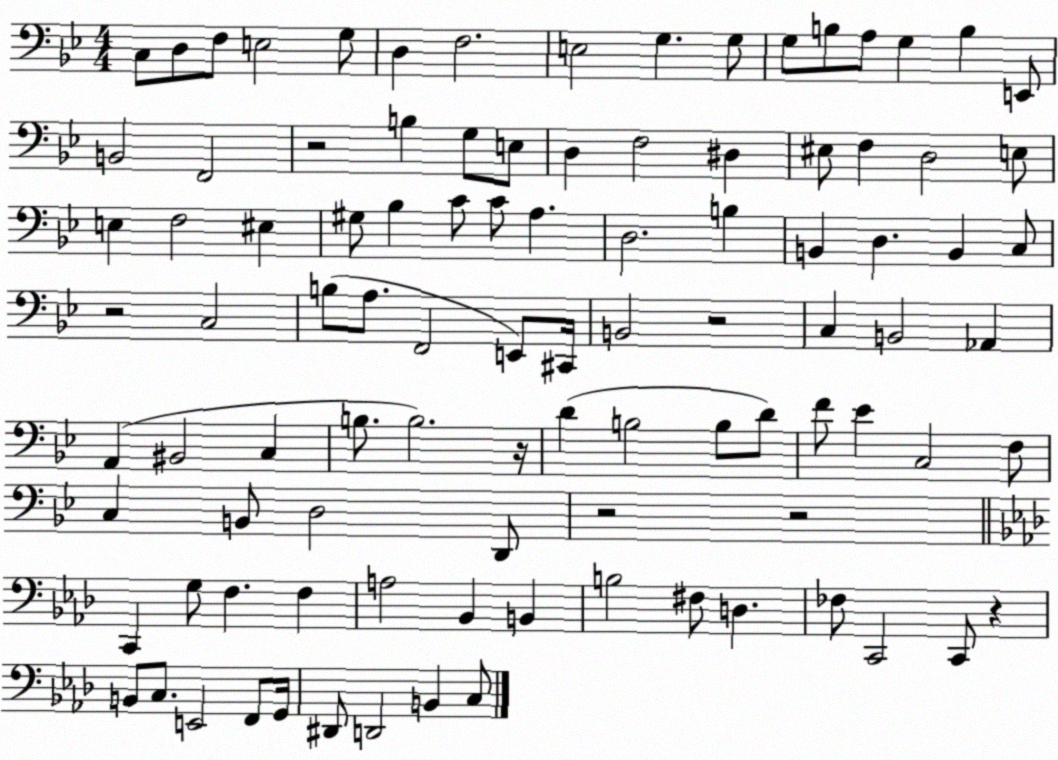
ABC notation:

X:1
T:
M:4/4
L:1/8
K:Bb clef=bass
C, D, F, =E,4 G, | D,2 F,6 | =E,4 G,3 G, | G, =B, A, G,2 =B,2 =E,, |
=B,,4 F,,4 | z4 =B,2 G, =E, | D,2 F,4 ^D,2 | ^E, F,2 D,4 =E, |
=E,2 F,4 ^E,2 | ^G, B,2 C C A,3 | D,6 =B,2 | =B,,2 D,3 =B,,2 C, |
z4 C,4 | (=B, A,3/2 F,,4 =E,,) ^C,,/2 | =B,,4 z4 | C,2 =B,,4 _A,,2 |
(A,,2 ^B,,4 C,2 | =B,3/2 =B,6) z/2 | (D2 =B,4 =B, D) | F E2 C,4 F, |
C,2 =B,, D,4 D,, | z4 z4 ||
K:Ab clef=bass
C,,2 G, F,3 F,2 | =A,4 B,,2 =B,,2 | =B,4 ^F, =D,3 | _F, C,,4 C,, z2 |
=B,, C,3/2 =E,,4 F,, G,,/2 | ^D,, =D,,4 =B,,2 C, |]